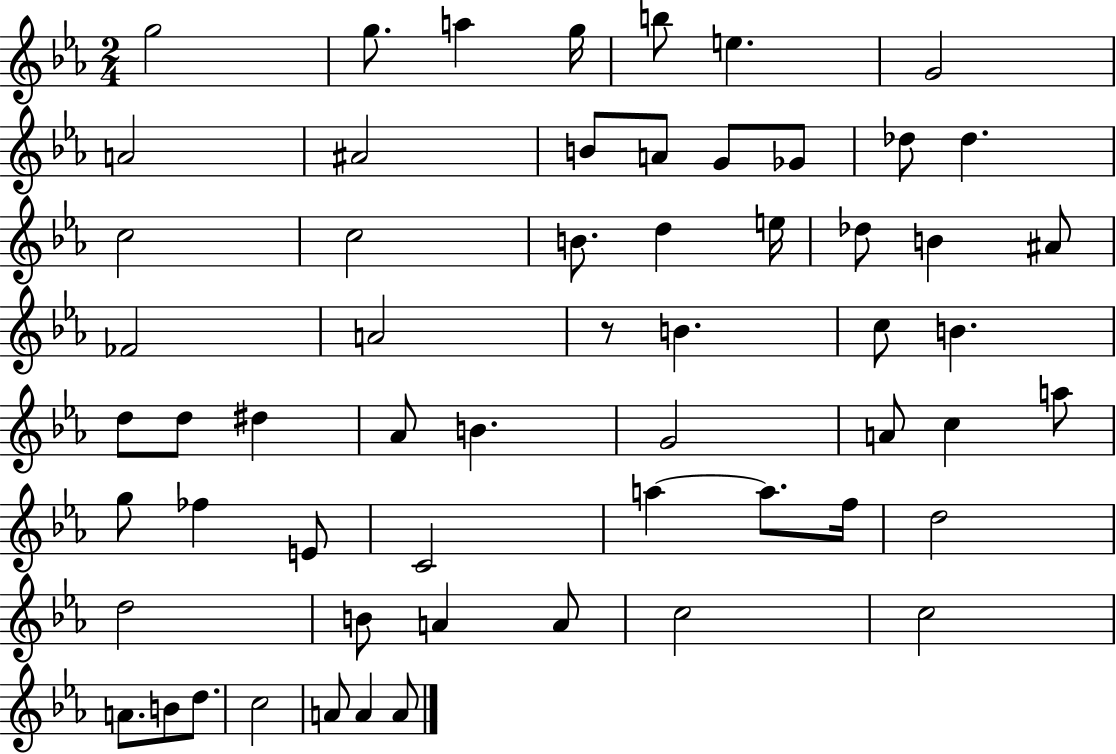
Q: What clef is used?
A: treble